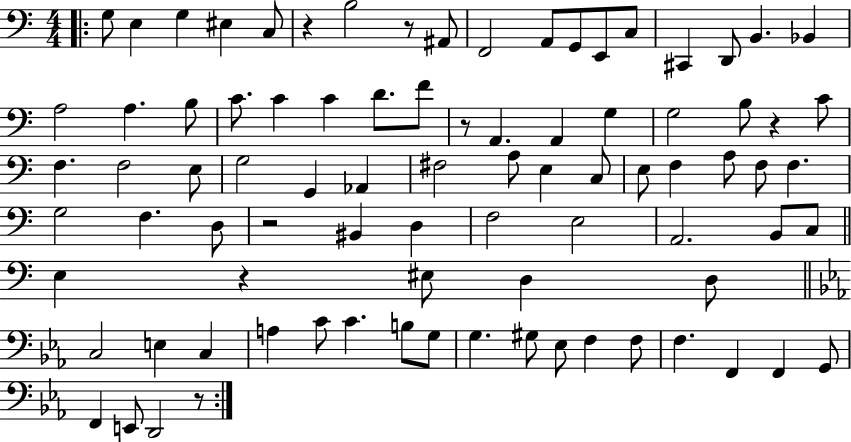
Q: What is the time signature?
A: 4/4